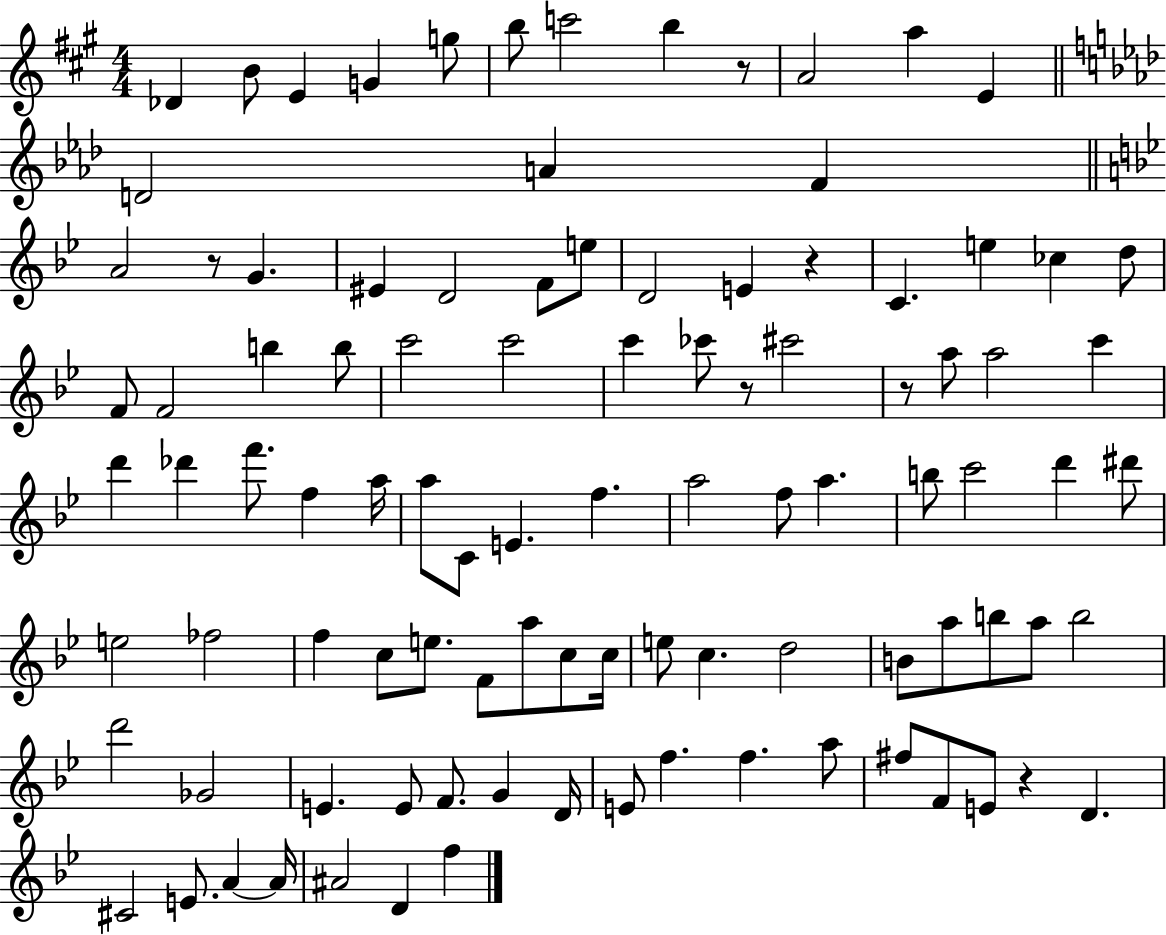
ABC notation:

X:1
T:
M:4/4
L:1/8
K:A
_D2 B E2 =G2 =g | b =c'4 b2 z | A4 a2 E2 ||
K:Fm
=D4 =A2 F2 ||
K:Bb
A4 z G3 | ^E2 D4 F =e | D4 =E2 z2 | C3 =e2 _c2 d |
F F4 =b2 =b | c'4 c'4 | c'2 _c' z ^c'4 | z a a4 c'2 |
d'2 _d'2 f'3/2 f2 a/2 | a C =E3 f3 | a4 f a3 | =b c'4 d'2 ^d' |
=e4 _f4 | f2 c =e3/2 F a c c/2 | =e c3 d4 | =B a =b a =b4 |
d'4 _G4 | =E3 =E F3/2 G2 D/2 | =E f3 f3 a | ^f =F =E z2 D3 |
^C4 =E3/2 A2- A/2 | ^A4 D2 f2 |]